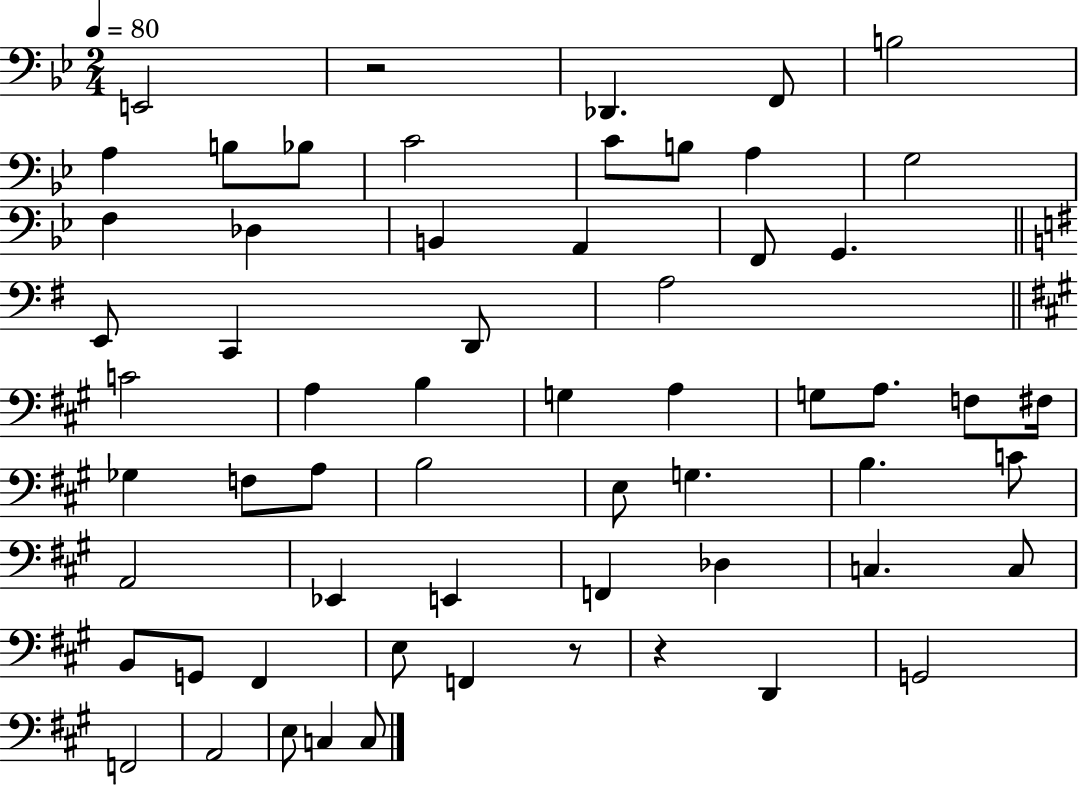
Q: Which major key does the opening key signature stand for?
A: Bb major